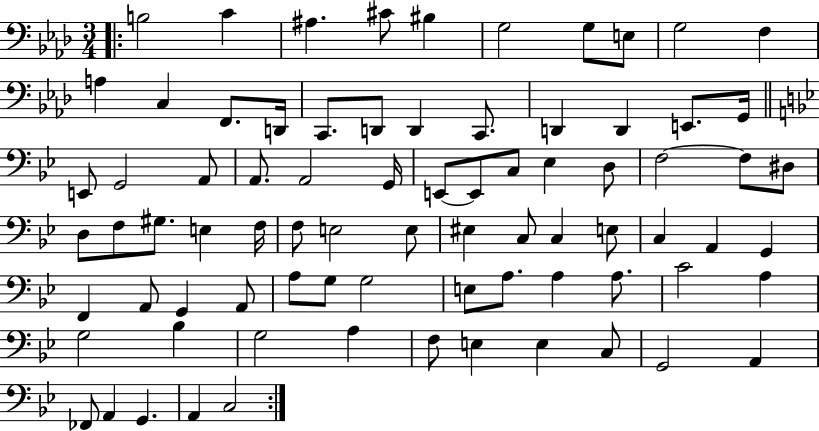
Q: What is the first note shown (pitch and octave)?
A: B3